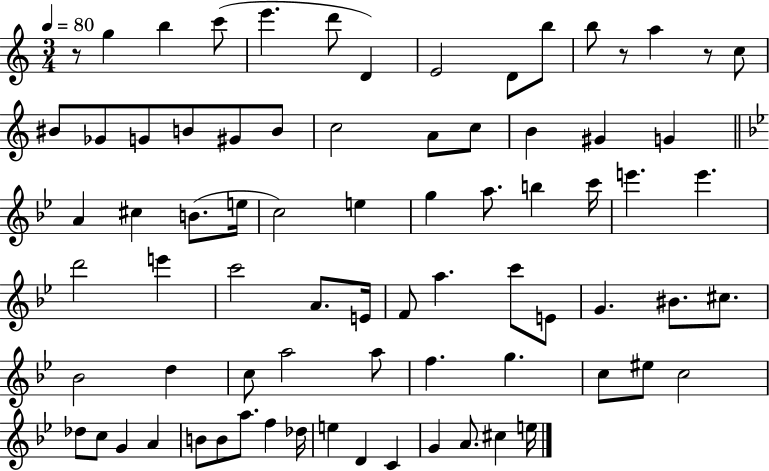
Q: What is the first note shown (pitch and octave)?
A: G5